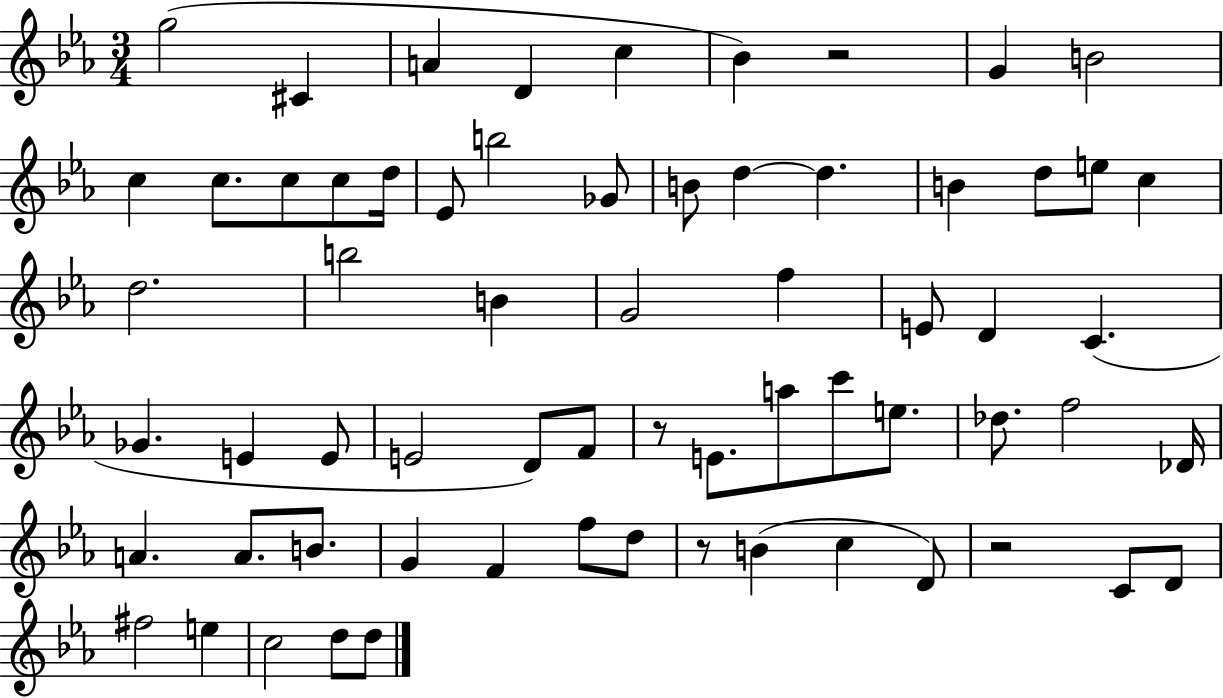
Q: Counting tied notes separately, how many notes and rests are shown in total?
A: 65